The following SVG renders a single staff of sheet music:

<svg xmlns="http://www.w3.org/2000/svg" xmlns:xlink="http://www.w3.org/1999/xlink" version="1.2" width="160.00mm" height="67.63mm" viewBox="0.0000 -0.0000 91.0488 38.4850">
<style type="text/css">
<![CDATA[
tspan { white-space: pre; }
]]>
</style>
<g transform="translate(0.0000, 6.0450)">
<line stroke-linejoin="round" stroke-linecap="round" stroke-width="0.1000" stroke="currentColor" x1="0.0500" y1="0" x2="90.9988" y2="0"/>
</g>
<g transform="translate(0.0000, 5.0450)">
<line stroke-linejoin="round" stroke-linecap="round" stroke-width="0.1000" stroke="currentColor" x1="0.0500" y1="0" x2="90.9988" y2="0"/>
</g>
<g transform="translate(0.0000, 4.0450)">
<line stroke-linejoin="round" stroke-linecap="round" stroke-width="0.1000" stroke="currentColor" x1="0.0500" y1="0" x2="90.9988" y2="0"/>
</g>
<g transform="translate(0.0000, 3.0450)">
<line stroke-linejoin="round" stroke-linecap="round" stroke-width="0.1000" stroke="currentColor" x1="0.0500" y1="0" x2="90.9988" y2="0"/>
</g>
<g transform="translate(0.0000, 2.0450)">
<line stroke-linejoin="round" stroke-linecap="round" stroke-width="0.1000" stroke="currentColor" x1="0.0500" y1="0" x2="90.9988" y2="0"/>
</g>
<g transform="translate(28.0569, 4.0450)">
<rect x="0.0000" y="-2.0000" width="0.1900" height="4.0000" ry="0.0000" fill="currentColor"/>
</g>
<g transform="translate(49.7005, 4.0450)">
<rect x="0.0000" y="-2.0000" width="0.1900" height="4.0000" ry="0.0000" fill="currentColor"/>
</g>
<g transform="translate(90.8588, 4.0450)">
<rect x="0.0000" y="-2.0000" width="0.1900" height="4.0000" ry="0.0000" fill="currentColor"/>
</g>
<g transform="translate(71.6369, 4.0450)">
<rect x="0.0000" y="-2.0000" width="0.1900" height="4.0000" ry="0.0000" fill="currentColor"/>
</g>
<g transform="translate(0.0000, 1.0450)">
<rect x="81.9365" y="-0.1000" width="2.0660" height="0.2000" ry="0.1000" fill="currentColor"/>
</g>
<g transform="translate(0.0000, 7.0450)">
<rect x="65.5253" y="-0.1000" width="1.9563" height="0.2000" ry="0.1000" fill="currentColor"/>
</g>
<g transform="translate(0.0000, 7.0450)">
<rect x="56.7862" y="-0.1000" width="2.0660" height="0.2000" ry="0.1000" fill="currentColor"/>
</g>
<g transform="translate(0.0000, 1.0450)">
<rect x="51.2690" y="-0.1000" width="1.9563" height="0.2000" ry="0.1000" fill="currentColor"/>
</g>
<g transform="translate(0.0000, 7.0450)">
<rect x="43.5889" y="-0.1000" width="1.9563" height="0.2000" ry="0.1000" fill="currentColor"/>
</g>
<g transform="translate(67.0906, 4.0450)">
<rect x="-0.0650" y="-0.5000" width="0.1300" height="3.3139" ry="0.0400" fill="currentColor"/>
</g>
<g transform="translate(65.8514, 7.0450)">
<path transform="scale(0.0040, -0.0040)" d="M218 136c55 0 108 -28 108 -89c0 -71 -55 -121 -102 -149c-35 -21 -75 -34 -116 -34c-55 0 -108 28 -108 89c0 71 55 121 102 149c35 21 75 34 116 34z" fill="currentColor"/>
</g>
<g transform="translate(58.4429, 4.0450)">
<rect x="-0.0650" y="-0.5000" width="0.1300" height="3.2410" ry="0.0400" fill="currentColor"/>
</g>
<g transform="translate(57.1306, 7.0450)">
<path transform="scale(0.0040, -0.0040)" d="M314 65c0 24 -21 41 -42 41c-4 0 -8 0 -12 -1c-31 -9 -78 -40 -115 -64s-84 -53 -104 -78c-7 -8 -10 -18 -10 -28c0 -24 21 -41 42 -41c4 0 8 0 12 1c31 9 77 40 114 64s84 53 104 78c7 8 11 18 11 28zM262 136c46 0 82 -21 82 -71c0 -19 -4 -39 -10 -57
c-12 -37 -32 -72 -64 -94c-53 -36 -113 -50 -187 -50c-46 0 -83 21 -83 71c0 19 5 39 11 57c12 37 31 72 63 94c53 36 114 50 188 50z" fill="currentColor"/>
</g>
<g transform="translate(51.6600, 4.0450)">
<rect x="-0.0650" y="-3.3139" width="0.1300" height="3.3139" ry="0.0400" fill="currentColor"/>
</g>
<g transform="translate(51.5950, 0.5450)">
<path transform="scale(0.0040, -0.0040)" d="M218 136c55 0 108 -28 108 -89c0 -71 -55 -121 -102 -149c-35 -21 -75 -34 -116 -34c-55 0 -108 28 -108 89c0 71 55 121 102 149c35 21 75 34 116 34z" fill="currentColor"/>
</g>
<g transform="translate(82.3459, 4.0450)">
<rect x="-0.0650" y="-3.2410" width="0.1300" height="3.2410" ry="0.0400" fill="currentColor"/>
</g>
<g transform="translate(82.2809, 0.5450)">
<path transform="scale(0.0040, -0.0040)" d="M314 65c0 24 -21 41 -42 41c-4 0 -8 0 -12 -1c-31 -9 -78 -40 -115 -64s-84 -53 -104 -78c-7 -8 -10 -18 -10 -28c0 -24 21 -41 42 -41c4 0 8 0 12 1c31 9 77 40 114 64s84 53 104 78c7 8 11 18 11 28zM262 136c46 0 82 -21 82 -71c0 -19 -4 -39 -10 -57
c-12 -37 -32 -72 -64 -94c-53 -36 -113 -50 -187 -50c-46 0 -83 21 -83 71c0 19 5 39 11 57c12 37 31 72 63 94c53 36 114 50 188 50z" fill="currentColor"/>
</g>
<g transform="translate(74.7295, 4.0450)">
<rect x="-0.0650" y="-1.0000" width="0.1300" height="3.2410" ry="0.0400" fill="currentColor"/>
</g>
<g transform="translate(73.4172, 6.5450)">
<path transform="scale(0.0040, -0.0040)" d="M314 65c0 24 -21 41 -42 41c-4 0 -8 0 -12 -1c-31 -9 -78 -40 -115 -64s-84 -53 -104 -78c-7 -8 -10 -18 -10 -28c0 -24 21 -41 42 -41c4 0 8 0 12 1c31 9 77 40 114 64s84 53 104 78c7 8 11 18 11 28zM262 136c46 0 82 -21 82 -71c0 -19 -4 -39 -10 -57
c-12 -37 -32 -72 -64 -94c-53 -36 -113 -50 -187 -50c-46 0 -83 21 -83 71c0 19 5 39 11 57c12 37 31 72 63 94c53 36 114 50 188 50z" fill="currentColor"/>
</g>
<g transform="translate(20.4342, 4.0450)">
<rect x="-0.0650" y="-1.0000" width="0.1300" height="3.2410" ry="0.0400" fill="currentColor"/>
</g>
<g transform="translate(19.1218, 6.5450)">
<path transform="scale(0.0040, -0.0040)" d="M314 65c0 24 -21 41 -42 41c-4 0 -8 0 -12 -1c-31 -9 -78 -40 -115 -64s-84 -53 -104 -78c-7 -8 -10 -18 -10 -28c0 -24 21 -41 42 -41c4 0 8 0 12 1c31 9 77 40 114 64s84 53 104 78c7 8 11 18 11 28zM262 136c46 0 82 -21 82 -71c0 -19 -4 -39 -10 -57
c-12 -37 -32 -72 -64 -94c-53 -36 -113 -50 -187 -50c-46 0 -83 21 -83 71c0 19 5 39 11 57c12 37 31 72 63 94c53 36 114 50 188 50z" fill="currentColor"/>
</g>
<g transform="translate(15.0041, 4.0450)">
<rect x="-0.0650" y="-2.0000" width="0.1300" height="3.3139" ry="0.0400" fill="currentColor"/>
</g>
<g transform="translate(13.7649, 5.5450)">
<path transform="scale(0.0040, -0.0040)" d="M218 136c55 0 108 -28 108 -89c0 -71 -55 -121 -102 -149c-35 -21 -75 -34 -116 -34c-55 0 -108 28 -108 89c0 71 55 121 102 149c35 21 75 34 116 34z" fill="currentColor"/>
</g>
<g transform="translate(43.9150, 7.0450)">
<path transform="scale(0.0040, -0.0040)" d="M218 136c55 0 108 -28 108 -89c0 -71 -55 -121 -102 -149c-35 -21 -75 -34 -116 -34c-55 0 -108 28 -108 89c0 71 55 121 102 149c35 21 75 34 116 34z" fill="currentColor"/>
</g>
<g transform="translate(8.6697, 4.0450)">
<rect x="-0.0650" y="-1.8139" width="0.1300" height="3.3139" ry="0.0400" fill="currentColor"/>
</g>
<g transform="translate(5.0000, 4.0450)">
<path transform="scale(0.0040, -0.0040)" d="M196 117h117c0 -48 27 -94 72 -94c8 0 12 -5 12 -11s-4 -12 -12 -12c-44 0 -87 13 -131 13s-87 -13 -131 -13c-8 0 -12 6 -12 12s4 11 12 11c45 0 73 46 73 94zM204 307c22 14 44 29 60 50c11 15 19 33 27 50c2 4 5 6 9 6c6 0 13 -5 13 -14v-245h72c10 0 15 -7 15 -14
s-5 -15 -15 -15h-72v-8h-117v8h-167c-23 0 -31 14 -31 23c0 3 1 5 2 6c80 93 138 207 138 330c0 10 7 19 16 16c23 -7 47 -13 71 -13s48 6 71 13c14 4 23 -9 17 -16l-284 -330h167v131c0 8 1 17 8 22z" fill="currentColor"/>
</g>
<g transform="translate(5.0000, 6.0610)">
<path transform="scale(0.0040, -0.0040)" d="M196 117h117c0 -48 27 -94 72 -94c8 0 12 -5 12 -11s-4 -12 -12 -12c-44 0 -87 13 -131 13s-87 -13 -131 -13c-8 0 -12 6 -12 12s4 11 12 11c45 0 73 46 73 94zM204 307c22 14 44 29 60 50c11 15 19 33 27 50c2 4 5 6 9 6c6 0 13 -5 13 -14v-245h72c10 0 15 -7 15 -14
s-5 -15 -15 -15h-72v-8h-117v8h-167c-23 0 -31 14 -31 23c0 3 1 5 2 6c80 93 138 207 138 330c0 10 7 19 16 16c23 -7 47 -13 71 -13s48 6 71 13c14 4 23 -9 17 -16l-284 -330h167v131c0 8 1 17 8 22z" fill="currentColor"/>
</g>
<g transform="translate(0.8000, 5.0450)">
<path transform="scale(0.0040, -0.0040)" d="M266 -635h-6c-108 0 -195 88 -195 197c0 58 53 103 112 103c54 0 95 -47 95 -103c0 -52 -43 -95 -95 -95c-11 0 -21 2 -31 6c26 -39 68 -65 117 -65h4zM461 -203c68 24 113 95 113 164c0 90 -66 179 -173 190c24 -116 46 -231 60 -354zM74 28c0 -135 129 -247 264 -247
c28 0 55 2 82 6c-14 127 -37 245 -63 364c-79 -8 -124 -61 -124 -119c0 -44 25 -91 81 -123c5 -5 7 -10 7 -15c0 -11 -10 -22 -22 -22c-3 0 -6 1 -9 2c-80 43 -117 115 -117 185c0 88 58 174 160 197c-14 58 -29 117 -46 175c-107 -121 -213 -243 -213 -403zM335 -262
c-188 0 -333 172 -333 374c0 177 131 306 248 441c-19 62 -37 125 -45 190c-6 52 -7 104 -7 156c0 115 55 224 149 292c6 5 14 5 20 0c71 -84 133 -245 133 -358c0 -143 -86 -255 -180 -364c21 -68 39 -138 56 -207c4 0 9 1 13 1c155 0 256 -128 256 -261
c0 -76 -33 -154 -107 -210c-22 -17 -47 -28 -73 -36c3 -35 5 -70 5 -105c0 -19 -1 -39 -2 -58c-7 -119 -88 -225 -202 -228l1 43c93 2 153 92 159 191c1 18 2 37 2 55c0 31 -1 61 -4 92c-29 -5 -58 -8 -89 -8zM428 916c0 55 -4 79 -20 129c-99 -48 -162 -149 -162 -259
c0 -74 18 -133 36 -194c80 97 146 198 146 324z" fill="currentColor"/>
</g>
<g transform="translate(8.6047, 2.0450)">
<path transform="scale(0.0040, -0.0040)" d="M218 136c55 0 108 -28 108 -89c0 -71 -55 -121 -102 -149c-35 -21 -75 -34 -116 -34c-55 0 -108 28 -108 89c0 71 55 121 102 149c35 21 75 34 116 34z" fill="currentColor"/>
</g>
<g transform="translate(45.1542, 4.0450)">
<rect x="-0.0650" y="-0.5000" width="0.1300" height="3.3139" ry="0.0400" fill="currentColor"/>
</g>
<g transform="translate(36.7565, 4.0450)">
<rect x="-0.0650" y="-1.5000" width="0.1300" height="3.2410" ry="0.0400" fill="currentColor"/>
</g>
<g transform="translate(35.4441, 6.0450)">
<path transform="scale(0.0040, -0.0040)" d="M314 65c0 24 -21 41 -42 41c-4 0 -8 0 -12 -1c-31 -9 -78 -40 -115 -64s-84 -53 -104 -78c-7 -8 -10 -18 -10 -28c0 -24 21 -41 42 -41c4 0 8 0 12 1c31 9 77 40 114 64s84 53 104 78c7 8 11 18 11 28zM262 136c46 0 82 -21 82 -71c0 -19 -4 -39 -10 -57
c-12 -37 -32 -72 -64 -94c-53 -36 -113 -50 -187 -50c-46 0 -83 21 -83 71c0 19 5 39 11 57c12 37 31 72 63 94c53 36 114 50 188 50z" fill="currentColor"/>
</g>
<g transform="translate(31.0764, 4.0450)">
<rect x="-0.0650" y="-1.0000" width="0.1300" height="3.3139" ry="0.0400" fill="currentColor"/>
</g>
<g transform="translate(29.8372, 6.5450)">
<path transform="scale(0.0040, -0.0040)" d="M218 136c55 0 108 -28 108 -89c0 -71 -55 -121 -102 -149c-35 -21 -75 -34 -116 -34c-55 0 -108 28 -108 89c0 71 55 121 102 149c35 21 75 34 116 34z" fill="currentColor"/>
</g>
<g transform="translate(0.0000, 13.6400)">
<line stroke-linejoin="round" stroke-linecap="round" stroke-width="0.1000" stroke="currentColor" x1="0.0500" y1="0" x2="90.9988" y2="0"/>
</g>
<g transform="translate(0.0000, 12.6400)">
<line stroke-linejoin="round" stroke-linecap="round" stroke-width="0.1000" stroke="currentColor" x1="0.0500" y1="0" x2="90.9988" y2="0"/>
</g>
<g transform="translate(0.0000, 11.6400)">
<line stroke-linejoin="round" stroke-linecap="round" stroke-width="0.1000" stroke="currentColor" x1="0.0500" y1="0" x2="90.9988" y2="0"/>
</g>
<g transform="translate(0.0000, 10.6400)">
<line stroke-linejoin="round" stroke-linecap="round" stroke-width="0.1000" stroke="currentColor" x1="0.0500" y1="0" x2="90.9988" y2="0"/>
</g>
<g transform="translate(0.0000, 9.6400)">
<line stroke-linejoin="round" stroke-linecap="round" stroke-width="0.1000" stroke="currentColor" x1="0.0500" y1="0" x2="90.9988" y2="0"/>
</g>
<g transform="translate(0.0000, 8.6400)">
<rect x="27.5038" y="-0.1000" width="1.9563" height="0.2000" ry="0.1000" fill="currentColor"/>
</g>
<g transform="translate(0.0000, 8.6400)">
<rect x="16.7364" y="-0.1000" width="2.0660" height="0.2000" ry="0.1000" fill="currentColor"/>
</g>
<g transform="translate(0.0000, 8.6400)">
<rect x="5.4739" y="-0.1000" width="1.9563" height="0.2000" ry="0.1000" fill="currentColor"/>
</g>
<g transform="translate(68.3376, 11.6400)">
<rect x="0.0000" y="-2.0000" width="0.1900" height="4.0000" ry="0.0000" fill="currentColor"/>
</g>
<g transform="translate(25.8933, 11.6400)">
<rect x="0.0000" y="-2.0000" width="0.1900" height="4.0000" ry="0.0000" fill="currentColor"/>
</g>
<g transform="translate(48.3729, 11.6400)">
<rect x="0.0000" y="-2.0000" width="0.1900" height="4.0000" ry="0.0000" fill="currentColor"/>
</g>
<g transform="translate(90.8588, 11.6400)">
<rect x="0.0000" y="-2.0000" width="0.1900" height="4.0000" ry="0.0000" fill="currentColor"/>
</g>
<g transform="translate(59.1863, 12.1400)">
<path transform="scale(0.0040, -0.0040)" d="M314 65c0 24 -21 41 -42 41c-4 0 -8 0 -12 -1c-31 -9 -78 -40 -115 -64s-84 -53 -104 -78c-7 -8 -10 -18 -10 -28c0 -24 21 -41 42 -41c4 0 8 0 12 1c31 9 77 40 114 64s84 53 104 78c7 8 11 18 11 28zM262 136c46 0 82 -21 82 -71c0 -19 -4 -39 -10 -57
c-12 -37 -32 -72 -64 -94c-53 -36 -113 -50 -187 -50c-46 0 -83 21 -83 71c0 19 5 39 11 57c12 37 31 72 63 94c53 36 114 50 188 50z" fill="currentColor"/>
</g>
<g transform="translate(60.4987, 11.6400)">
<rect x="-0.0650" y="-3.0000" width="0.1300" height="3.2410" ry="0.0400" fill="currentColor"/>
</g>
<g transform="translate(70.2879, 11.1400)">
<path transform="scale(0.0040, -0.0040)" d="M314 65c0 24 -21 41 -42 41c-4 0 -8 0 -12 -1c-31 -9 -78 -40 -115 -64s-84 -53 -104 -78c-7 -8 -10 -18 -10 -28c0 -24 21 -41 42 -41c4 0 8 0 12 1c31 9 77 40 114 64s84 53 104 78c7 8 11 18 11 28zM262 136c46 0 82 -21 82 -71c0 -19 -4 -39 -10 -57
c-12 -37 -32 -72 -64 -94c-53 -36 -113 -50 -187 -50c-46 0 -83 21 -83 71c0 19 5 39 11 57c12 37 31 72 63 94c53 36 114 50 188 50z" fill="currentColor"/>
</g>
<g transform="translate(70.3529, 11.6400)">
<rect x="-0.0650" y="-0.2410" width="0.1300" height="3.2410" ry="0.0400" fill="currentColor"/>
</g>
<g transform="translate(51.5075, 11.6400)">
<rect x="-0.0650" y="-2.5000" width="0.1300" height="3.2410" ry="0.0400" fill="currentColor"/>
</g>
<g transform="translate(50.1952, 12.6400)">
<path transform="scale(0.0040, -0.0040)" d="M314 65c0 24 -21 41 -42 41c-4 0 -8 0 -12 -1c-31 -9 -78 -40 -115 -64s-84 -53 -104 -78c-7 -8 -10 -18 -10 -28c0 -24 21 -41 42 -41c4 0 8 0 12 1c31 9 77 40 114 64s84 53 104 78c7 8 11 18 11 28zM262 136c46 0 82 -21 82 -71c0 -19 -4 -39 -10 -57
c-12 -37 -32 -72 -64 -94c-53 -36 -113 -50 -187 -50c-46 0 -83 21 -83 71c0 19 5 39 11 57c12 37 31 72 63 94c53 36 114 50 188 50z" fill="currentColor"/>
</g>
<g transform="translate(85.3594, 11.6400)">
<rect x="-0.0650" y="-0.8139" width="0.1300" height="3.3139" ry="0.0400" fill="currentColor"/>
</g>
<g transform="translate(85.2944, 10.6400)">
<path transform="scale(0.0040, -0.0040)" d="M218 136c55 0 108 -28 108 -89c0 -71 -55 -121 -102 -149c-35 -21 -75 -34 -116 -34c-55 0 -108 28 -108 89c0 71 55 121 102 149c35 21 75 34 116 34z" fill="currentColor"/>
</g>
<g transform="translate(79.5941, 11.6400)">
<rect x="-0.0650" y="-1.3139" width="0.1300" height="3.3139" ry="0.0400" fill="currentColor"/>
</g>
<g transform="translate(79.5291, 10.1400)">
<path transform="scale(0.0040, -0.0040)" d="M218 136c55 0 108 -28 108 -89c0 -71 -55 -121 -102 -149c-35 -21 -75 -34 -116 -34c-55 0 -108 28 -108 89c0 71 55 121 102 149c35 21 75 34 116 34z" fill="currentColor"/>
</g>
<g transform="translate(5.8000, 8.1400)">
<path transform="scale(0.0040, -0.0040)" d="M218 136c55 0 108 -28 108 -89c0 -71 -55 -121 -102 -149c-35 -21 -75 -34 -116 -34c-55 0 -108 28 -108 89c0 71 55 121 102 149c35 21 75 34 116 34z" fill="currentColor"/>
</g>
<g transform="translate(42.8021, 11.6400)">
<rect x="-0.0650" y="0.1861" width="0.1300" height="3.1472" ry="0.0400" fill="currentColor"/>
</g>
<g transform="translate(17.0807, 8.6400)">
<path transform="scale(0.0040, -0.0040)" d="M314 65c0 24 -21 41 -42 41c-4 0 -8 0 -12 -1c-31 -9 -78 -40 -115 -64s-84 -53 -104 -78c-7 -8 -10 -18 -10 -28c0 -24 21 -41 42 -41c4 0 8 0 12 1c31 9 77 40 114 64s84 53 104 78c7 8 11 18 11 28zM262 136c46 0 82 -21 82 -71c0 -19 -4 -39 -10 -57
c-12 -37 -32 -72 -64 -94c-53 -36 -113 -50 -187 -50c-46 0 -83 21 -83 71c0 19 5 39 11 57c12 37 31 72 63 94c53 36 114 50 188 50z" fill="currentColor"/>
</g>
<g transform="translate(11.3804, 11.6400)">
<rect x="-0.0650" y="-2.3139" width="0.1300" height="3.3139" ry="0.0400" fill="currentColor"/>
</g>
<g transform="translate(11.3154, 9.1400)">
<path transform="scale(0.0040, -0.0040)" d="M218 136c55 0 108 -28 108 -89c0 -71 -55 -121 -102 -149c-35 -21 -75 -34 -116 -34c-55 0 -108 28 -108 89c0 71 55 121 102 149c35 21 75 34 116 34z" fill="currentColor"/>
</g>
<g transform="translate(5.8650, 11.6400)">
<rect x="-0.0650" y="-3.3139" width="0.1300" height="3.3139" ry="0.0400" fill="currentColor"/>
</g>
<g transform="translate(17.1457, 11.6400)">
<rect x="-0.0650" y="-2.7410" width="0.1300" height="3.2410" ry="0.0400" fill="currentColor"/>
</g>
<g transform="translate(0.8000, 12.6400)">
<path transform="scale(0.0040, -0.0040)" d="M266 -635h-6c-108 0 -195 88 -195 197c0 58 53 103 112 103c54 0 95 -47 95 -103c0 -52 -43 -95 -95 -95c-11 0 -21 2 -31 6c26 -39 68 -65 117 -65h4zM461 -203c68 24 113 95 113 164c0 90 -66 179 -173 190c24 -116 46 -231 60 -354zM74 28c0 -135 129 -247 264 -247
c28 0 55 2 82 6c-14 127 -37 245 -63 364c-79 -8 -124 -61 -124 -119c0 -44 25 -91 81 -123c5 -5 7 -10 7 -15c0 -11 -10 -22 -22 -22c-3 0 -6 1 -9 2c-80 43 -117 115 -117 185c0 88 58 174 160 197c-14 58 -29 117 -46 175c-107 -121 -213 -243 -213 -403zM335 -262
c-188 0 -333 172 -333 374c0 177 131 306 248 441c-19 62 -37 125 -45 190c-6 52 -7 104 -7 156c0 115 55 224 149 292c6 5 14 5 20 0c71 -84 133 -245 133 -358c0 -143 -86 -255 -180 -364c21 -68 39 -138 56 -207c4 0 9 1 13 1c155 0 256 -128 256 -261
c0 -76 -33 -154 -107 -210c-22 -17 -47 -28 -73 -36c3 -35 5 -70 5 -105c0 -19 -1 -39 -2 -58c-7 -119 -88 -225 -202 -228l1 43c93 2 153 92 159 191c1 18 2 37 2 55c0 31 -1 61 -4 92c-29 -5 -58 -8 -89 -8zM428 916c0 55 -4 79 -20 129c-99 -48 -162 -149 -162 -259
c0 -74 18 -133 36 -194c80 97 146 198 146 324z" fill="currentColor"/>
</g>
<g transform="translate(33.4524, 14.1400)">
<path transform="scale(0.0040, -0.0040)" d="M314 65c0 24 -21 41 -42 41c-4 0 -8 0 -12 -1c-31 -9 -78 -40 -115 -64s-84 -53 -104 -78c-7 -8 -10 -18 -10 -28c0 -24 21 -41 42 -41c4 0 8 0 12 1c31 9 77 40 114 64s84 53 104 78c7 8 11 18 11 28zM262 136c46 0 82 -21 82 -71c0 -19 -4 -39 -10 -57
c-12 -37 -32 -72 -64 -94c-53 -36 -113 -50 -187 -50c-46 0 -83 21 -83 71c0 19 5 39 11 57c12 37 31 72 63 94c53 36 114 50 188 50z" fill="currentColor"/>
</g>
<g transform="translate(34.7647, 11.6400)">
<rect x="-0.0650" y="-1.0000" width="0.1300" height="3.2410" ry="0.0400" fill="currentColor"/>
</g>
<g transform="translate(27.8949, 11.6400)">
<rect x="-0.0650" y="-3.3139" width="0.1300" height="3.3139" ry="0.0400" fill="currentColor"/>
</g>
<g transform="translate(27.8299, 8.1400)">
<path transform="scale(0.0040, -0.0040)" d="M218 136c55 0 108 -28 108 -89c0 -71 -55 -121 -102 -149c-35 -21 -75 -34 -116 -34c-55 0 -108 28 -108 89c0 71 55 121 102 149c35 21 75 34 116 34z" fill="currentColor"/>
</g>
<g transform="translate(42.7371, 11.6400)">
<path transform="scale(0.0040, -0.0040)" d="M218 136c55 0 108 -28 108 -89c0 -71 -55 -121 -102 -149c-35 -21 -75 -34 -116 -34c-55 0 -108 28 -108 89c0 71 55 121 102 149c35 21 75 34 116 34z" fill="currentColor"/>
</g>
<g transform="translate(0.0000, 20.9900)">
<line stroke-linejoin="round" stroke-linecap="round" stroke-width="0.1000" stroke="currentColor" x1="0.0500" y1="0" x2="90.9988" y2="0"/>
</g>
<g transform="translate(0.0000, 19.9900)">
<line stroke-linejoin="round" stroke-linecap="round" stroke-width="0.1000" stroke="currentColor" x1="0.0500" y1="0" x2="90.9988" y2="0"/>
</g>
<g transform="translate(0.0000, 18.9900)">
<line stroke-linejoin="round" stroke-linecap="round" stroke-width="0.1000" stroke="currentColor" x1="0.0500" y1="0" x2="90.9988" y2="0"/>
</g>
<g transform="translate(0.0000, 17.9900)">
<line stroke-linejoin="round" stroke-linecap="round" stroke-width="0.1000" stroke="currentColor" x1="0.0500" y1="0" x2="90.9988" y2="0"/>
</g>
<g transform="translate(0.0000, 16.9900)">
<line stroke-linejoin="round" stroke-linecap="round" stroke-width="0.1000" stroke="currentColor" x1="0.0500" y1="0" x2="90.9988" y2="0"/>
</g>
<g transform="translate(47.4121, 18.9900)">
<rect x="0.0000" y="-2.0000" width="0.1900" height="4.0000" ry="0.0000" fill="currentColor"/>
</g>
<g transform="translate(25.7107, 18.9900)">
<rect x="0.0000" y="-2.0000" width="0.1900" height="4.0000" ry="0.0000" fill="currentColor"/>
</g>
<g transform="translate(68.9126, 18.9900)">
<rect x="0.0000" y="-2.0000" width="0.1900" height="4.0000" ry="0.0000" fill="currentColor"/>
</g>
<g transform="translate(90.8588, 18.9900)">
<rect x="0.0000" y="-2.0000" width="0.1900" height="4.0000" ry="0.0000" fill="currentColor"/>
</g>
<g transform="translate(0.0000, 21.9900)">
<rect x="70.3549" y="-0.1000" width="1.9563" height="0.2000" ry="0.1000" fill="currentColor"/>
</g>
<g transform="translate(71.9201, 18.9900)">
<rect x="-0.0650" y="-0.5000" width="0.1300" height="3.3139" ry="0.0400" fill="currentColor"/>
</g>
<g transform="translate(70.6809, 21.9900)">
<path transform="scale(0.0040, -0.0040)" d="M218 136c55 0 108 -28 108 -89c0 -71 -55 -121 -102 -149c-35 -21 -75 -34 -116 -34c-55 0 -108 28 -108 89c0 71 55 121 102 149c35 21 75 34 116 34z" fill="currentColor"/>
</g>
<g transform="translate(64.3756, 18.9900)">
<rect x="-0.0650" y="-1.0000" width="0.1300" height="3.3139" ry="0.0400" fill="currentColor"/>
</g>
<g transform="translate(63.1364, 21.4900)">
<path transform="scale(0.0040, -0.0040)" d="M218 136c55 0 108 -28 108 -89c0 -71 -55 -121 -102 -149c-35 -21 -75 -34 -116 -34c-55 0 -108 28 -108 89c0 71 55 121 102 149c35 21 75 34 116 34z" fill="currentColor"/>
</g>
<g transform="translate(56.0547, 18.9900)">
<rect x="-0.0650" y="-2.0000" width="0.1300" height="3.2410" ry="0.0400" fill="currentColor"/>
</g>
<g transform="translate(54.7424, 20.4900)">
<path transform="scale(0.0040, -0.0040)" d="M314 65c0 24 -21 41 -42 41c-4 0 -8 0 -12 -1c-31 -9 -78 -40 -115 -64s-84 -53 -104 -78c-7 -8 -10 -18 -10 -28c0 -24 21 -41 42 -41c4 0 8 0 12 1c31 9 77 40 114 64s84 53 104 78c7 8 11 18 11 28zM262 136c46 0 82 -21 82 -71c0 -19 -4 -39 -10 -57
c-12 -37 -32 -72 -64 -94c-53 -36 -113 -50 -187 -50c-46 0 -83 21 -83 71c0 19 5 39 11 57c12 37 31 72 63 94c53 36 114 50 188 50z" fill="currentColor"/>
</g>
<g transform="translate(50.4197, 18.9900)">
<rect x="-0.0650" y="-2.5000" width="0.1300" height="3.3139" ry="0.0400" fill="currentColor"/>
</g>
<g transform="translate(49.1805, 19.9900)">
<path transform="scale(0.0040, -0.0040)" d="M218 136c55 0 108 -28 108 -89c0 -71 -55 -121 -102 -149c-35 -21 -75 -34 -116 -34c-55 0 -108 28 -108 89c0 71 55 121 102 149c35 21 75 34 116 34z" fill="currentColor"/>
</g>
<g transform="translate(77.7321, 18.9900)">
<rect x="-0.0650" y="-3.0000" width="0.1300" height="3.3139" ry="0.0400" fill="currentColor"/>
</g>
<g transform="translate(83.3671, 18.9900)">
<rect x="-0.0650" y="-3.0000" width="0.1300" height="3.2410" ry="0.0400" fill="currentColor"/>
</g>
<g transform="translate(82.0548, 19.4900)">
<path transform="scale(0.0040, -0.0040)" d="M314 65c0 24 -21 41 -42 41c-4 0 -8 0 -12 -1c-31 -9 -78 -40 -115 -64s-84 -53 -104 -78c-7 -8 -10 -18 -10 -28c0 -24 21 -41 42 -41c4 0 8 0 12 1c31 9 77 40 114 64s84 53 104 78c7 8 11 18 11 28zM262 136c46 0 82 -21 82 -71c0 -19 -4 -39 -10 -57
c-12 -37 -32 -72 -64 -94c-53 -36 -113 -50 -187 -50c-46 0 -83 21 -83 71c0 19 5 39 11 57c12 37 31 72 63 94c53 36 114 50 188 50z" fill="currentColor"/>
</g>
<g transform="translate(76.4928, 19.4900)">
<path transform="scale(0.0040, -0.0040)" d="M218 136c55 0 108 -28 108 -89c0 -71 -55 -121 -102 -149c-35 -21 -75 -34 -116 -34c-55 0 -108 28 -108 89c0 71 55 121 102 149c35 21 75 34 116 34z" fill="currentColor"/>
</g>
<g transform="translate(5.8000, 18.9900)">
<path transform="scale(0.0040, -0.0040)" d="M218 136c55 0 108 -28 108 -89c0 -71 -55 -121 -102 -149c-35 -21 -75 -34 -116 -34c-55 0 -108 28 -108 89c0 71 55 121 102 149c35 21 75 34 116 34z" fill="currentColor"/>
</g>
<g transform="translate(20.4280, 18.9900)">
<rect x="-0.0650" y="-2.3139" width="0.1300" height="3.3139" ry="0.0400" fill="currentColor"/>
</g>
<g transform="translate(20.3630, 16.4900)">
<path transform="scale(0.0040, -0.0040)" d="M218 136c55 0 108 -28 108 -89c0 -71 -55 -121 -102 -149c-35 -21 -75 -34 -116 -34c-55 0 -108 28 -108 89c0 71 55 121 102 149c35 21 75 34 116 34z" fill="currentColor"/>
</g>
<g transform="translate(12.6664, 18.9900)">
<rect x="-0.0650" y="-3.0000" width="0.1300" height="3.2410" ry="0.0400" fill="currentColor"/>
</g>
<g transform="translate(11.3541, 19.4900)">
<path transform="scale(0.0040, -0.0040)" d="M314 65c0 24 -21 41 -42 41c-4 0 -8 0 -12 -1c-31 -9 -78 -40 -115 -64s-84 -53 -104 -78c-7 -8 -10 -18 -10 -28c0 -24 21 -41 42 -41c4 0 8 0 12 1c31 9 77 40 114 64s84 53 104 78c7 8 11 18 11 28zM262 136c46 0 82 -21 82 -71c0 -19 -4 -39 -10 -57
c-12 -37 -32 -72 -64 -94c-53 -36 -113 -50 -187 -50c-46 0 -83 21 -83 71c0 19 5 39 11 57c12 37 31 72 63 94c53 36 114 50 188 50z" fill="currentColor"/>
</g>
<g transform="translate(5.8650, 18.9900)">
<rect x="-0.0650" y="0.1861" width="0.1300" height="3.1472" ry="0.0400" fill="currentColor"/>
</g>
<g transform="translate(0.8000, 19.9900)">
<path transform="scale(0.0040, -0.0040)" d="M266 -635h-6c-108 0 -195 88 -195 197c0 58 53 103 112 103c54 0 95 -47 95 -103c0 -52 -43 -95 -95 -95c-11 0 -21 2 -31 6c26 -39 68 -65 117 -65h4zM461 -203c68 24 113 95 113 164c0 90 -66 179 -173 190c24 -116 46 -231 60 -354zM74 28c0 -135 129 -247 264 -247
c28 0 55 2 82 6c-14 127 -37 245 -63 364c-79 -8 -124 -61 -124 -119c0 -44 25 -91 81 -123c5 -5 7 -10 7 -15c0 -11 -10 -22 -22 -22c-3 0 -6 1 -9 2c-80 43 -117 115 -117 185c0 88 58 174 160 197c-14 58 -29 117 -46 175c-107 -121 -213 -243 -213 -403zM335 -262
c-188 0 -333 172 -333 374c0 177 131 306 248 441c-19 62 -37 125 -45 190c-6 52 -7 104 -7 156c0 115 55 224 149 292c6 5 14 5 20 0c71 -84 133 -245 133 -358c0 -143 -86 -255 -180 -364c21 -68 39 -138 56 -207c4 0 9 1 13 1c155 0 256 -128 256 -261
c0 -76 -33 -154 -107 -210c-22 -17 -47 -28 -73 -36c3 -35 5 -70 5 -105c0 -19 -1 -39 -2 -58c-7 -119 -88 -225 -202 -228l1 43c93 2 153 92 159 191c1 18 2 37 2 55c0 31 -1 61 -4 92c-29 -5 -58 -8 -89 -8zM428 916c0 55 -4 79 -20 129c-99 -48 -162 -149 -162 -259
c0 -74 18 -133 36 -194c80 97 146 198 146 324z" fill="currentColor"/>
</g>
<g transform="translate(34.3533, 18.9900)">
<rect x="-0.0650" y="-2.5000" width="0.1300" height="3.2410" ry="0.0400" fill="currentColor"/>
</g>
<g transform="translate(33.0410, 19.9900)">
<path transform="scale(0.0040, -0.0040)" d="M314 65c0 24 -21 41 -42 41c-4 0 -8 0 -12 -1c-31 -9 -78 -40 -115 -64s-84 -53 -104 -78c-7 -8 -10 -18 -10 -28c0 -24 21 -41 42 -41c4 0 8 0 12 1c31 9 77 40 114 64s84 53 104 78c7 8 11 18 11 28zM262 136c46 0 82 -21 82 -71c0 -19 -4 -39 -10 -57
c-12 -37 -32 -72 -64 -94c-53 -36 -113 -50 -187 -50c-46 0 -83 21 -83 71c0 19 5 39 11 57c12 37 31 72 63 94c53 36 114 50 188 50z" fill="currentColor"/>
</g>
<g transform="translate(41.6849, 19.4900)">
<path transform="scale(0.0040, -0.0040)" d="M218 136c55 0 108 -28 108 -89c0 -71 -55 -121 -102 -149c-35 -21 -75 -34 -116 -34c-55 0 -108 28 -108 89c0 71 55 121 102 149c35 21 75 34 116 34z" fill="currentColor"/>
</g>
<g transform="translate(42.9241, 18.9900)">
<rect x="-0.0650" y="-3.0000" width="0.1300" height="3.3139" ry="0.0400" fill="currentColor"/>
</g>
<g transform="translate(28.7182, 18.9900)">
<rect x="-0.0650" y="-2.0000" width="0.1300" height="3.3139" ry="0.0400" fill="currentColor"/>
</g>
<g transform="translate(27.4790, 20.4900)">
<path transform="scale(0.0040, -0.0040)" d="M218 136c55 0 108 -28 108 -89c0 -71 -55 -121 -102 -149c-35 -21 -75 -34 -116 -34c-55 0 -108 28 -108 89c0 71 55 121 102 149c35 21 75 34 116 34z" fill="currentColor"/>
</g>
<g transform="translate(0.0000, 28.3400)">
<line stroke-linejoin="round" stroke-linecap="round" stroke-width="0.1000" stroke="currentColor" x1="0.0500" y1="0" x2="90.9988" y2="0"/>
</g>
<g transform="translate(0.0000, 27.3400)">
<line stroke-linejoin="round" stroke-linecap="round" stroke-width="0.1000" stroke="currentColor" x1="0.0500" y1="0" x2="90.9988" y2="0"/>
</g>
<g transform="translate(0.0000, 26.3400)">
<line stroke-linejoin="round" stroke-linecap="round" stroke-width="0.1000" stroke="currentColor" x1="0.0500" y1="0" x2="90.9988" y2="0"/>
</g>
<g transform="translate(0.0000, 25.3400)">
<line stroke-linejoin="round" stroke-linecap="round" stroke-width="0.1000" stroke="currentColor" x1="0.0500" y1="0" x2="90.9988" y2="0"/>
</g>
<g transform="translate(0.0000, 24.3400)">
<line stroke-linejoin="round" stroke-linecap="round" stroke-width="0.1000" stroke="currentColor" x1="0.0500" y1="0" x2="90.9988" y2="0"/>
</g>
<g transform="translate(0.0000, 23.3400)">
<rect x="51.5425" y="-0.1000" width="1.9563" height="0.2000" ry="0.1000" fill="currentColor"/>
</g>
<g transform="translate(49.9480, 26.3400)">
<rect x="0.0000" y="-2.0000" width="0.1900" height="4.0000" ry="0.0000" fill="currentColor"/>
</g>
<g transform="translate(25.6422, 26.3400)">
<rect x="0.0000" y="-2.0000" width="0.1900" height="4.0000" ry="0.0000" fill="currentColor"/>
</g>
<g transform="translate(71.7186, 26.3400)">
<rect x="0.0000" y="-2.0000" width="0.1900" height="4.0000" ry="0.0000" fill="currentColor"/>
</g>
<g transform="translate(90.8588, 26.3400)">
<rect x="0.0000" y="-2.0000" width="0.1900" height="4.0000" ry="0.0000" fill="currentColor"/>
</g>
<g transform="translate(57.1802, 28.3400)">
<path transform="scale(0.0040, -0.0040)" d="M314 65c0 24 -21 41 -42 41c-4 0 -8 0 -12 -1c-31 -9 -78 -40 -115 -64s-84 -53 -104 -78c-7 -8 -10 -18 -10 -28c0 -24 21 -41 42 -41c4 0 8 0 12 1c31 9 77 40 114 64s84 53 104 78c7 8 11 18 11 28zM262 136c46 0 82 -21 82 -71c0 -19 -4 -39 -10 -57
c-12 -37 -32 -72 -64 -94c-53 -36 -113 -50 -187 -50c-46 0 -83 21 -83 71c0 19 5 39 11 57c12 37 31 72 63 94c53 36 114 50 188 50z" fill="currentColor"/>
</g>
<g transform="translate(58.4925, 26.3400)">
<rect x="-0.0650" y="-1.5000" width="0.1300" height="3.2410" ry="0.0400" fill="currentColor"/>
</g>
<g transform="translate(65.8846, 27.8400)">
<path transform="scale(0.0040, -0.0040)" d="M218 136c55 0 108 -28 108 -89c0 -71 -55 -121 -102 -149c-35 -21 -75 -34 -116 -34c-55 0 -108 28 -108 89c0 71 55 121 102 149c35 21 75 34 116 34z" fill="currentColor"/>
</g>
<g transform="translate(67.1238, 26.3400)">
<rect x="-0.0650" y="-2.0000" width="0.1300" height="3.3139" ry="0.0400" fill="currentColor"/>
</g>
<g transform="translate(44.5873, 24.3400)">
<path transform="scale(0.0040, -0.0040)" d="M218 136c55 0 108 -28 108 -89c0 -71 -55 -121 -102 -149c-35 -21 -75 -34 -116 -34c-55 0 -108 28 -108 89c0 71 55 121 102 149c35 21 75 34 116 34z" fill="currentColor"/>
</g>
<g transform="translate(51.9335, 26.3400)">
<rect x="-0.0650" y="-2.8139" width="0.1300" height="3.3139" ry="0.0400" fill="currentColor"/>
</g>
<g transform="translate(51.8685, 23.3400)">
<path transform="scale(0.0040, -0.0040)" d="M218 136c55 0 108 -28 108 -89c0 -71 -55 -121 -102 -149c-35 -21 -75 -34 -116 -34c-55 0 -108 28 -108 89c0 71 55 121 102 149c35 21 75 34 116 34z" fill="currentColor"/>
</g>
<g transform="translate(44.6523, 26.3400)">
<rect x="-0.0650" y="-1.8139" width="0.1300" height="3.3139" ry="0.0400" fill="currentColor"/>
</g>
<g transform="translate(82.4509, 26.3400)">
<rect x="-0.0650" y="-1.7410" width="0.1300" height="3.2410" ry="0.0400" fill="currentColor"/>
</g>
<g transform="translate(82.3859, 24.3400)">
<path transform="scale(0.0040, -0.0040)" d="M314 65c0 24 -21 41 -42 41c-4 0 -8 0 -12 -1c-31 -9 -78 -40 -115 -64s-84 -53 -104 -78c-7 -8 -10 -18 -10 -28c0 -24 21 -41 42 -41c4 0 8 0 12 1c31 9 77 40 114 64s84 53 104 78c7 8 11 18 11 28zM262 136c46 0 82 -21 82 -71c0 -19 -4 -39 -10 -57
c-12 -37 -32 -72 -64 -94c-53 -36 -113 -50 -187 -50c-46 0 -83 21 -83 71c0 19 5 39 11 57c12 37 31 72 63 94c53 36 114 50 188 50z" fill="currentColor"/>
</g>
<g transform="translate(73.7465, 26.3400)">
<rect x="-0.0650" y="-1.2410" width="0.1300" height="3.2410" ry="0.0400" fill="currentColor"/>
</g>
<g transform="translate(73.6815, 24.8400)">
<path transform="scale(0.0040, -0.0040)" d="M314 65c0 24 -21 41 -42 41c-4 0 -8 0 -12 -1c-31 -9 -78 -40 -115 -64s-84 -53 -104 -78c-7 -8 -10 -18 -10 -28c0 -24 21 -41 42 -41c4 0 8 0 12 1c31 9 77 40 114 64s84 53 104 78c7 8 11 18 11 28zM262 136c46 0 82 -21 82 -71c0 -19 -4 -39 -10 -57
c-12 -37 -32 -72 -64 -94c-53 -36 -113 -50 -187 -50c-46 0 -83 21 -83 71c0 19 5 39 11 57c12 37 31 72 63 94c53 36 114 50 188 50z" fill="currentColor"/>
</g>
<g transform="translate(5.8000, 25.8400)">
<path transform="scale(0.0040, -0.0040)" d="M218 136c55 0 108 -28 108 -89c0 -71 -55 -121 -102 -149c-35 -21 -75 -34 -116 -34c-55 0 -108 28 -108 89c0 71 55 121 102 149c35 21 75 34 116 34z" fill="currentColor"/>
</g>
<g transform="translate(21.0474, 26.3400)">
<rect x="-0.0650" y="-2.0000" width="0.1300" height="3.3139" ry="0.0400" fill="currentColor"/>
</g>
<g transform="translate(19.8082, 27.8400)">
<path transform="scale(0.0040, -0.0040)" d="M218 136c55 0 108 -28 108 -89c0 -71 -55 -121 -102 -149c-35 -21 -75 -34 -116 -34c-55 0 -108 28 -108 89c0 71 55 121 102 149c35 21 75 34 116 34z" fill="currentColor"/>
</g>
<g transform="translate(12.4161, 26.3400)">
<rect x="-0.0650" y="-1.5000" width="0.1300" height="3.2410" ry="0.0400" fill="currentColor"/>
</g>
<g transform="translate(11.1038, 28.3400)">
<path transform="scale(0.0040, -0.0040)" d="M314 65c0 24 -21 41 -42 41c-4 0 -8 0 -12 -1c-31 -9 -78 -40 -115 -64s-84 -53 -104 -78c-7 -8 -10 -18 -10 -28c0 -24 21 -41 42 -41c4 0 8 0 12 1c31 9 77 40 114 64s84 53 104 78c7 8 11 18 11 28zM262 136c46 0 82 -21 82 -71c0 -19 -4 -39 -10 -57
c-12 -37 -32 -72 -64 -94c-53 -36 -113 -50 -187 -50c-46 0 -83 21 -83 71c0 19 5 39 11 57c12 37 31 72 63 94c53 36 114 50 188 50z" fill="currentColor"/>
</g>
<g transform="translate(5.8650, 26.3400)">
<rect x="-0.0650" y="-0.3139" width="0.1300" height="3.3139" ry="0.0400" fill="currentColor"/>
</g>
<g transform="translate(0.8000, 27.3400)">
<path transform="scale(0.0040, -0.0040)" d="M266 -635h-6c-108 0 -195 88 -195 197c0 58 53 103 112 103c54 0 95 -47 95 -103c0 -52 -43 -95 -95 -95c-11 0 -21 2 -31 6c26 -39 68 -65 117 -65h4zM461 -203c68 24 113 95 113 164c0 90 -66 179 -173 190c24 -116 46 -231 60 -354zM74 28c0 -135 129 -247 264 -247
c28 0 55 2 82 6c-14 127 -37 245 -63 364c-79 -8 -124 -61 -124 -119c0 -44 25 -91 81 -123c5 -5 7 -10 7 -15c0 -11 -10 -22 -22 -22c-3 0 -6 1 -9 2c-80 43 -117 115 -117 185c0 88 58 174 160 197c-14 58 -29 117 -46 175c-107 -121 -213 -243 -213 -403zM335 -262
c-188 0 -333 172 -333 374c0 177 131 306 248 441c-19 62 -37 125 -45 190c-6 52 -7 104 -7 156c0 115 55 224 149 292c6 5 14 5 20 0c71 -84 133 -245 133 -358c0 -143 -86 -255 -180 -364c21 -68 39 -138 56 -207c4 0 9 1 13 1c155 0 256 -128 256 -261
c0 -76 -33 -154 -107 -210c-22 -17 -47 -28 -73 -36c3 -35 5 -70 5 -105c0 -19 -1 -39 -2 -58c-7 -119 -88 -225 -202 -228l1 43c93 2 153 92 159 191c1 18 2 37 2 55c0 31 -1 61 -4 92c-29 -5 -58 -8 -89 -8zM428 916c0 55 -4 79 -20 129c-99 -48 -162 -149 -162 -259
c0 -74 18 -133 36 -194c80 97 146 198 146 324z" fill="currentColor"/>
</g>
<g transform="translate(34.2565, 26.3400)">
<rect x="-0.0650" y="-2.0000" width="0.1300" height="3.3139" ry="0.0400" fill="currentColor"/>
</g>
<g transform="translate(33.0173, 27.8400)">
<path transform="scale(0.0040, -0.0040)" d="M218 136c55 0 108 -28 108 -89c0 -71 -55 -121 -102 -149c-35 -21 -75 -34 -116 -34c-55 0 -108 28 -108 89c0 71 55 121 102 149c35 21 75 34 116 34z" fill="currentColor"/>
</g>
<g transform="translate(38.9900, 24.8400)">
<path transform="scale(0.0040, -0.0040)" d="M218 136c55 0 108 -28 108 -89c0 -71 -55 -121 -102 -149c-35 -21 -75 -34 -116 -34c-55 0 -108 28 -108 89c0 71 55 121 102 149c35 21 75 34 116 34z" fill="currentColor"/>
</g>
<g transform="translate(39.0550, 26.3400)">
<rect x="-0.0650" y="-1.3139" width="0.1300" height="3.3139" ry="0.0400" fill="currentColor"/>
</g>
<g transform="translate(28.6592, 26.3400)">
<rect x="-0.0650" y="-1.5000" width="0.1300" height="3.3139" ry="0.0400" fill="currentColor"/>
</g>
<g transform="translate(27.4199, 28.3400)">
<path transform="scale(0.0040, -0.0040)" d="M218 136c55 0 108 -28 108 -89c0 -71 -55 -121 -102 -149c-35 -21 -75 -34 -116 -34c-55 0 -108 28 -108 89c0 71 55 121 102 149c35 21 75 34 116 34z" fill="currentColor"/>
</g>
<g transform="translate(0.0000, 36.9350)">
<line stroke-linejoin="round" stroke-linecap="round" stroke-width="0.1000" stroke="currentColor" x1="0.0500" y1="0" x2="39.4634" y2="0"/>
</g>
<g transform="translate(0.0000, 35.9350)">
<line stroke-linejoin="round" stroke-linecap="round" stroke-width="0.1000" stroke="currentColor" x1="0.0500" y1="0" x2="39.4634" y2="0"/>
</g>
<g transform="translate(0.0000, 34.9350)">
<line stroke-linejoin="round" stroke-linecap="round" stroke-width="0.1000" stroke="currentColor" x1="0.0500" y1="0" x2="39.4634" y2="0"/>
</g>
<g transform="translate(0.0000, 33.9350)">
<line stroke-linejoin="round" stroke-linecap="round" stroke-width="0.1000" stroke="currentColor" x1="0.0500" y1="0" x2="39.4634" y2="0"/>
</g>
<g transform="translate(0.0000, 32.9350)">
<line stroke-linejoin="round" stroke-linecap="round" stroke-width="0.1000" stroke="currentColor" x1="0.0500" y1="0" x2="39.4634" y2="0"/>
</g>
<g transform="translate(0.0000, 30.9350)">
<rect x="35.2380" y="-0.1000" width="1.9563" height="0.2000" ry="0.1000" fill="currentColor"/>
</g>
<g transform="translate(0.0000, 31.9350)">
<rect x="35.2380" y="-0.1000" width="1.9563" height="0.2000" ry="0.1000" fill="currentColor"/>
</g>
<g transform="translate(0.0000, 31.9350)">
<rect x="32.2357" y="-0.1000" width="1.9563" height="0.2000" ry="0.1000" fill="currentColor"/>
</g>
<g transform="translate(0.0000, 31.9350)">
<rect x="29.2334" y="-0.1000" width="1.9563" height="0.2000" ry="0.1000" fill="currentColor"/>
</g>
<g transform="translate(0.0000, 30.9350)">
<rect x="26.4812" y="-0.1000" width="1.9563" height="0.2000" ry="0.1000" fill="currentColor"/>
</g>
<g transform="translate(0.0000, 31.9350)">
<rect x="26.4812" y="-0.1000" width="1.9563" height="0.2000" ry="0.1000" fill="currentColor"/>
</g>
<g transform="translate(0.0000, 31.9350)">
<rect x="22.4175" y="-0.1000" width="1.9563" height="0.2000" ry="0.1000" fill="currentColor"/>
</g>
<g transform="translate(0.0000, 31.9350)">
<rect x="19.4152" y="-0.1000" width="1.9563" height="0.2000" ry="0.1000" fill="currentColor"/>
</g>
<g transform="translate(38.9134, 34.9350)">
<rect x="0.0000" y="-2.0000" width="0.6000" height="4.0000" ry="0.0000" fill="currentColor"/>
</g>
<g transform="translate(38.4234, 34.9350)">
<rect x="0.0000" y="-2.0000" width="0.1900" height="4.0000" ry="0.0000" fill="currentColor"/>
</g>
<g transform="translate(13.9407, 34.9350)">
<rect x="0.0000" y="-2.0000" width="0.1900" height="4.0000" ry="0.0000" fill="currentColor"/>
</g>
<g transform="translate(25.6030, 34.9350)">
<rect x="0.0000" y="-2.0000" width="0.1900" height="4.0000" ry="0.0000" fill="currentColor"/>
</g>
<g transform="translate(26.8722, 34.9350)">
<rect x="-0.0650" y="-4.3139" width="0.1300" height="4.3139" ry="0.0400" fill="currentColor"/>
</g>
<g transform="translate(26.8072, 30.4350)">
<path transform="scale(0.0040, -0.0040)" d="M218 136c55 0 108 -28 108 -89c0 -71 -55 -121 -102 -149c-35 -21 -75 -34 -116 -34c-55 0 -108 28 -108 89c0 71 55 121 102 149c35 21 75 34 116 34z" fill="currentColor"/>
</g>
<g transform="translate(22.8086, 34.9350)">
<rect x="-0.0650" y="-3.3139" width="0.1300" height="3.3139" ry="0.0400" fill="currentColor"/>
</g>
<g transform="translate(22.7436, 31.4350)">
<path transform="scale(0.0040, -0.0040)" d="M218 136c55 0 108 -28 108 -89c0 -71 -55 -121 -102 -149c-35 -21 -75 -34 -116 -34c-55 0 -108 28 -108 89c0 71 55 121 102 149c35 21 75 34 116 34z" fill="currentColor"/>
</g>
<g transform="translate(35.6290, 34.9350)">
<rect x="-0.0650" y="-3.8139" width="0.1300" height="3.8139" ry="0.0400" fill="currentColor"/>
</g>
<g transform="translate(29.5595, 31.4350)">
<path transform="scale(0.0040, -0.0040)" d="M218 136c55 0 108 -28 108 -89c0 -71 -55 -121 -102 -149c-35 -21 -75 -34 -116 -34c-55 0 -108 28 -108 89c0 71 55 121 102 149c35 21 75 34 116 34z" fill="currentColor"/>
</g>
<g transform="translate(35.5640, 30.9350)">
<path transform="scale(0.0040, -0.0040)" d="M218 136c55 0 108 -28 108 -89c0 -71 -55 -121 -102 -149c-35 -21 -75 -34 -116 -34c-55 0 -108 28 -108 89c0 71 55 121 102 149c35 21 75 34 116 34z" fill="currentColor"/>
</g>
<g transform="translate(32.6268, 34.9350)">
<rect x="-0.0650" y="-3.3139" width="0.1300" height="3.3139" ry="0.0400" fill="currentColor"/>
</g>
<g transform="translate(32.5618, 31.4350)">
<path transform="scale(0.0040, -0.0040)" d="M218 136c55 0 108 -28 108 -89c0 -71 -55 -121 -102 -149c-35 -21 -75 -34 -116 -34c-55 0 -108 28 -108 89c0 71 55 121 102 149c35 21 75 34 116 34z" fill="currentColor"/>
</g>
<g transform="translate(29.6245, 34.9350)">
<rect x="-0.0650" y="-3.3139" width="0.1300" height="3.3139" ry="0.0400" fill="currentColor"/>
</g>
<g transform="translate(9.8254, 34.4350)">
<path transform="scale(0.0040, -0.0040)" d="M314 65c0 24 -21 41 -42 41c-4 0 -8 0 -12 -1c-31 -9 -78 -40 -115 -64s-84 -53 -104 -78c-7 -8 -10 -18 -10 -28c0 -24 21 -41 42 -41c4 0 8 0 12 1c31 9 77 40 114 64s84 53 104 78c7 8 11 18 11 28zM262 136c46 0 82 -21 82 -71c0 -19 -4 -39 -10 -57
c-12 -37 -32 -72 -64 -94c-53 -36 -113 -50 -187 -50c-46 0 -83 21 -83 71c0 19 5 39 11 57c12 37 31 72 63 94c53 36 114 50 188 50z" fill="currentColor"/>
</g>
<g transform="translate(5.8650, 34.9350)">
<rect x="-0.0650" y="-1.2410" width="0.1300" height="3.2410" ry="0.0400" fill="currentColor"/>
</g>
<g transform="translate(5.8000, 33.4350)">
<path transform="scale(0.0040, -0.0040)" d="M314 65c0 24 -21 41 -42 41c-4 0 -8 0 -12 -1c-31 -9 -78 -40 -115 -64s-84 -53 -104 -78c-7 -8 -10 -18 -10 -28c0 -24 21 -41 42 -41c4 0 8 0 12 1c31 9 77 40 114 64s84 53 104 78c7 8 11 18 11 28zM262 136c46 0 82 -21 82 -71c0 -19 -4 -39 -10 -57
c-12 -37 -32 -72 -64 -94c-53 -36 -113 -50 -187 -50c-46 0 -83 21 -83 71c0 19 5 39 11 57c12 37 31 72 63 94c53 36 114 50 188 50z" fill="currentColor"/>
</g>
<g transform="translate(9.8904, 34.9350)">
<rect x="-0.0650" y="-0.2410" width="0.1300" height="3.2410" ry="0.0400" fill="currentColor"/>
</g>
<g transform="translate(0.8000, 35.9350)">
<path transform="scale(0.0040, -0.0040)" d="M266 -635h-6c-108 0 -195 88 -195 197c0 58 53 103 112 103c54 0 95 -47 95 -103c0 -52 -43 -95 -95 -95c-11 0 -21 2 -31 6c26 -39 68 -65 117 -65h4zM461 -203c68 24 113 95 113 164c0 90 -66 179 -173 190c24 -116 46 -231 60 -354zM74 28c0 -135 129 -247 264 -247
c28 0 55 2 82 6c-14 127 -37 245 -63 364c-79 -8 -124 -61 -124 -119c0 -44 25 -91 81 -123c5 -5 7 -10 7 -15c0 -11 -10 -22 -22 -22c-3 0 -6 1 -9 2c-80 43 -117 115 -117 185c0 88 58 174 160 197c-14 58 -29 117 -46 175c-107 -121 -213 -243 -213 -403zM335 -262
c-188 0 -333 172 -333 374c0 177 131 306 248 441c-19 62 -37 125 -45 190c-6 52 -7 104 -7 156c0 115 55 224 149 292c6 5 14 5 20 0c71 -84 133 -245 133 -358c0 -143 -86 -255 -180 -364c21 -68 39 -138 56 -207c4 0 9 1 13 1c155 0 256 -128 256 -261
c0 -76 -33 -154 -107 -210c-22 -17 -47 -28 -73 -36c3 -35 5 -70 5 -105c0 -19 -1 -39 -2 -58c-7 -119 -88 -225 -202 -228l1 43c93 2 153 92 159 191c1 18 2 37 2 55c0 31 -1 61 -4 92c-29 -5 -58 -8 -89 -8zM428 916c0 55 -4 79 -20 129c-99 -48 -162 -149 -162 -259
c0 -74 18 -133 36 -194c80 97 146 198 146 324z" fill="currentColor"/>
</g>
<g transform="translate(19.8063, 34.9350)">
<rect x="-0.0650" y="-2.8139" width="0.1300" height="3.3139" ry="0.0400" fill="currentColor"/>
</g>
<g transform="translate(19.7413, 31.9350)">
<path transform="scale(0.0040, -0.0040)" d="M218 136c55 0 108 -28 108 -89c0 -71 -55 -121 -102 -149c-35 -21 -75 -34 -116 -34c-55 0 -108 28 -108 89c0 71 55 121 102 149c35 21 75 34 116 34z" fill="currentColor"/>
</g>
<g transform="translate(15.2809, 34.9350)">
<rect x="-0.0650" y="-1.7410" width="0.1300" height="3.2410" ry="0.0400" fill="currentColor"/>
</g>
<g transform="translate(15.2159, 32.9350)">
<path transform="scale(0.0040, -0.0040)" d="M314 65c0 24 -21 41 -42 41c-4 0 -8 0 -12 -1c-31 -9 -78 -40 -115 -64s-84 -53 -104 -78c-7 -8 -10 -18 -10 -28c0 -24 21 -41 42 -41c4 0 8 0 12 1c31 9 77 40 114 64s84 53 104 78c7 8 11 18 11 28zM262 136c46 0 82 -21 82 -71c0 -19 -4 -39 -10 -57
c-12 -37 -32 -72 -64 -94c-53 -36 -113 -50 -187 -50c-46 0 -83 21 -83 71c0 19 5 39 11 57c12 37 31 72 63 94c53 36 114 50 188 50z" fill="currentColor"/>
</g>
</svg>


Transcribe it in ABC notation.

X:1
T:
M:4/4
L:1/8
K:C
f2 F2 D4 | D2 E4 C2 | b2 C4 C2 | D4 b4 |
b2 g2 a4 | b2 D4 B2 | G4 A4 | c4 e2 d2 |
B2 A4 g2 | F2 G4 A2 | G2 F4 D2 | C2 A2 A4 |
c2 E4 F2 | E2 F2 e2 f2 | a2 E4 F2 | e4 f4 |
e4 c4 | f4 a2 b2 | d'2 b2 b2 c'2 |]